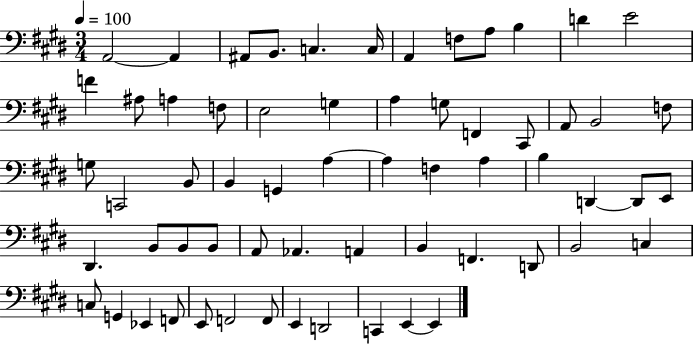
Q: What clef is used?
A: bass